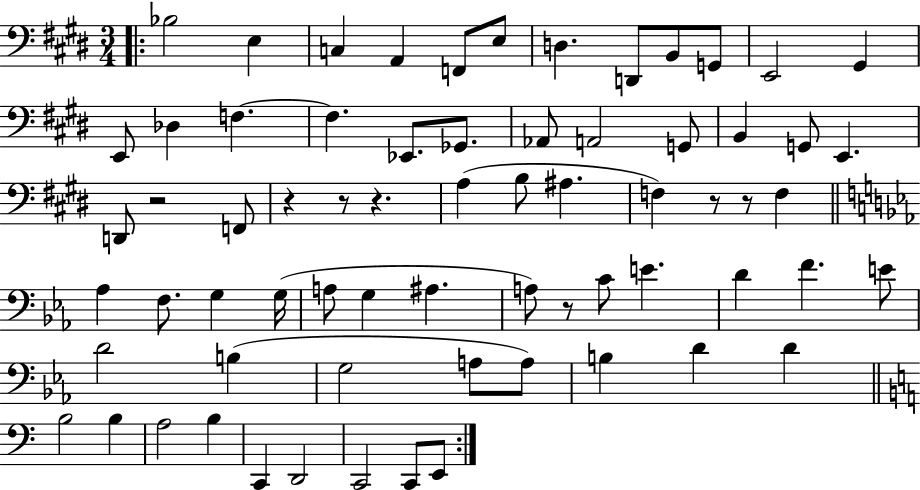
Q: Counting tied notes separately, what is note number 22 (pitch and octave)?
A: B2